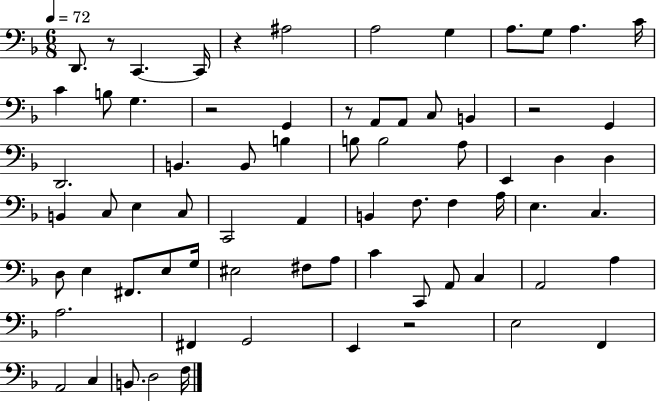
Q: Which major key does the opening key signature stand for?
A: F major